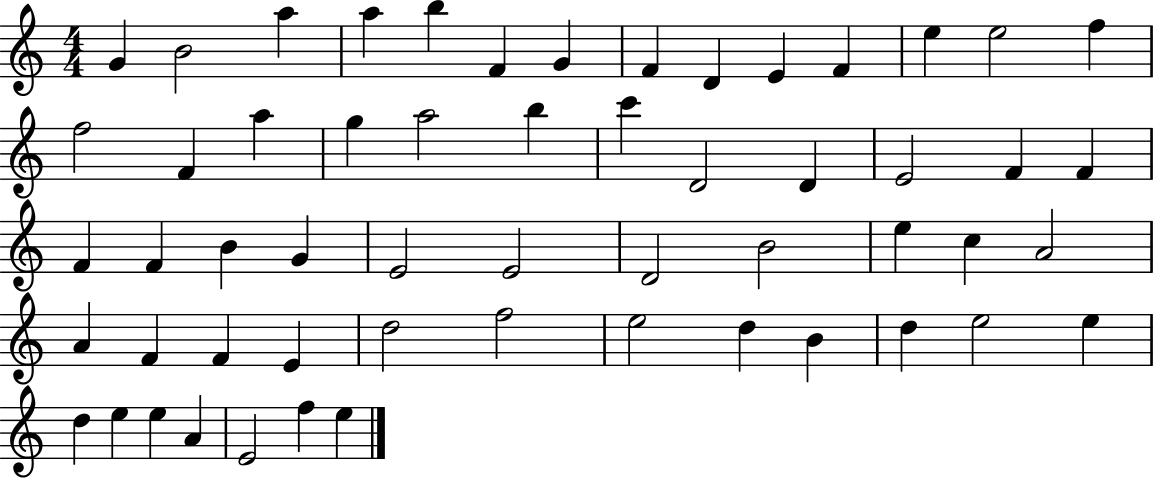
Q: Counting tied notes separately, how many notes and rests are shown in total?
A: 56